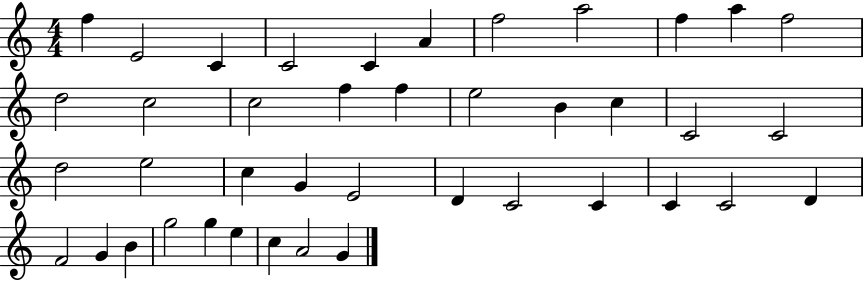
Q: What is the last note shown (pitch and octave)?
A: G4